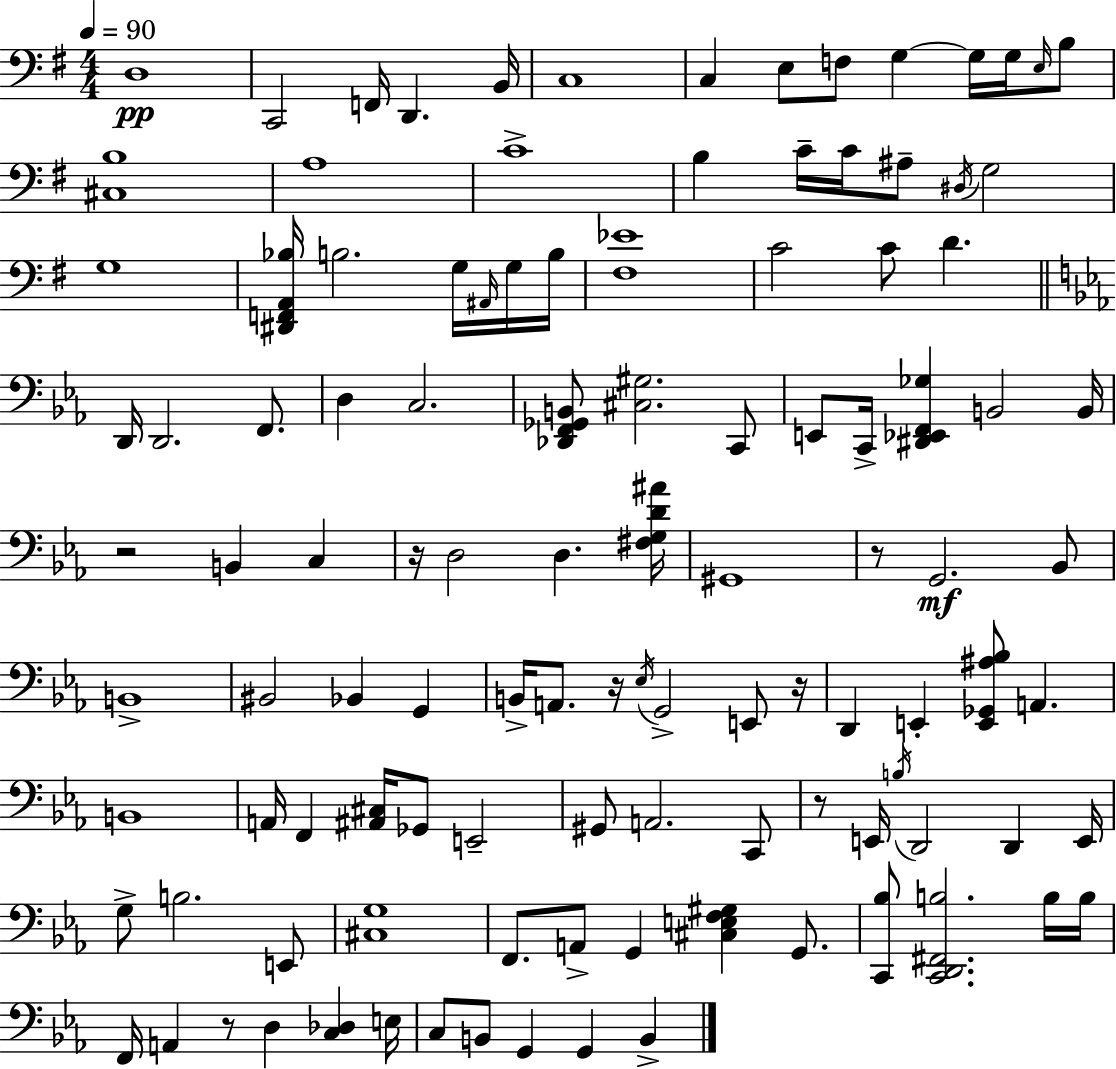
{
  \clef bass
  \numericTimeSignature
  \time 4/4
  \key e \minor
  \tempo 4 = 90
  d1\pp | c,2 f,16 d,4. b,16 | c1 | c4 e8 f8 g4~ g16 g16 \grace { e16 } b8 | \break <cis b>1 | a1 | c'1-> | b4 c'16-- c'16 ais8-- \acciaccatura { dis16 } g2 | \break g1 | <dis, f, a, bes>16 b2. g16 \grace { ais,16 } g16 b16 | <fis ees'>1 | c'2 c'8 d'4. | \break \bar "||" \break \key ees \major d,16 d,2. f,8. | d4 c2. | <des, f, ges, b,>8 <cis gis>2. c,8 | e,8 c,16-> <dis, ees, f, ges>4 b,2 b,16 | \break r2 b,4 c4 | r16 d2 d4. <fis g d' ais'>16 | gis,1 | r8 g,2.\mf bes,8 | \break b,1-> | bis,2 bes,4 g,4 | b,16-> a,8. r16 \acciaccatura { ees16 } g,2-> e,8 r16 | d,4 e,4-. <e, ges, ais bes>8 a,4. | \break b,1 | a,16 f,4 <ais, cis>16 ges,8 e,2-- | gis,8 a,2. c,8 | r8 e,16 \acciaccatura { b16 } d,2 d,4 e,16 | \break g8-> b2. e,8 | <cis g>1 | f,8. a,8-> g,4 <cis e f gis>4 g,8. | <c, bes>8 <c, d, fis, b>2. b16 b16 | \break f,16 a,4 r8 d4 <c des>4 e16 | c8 b,8 g,4 g,4 b,4-> | \bar "|."
}